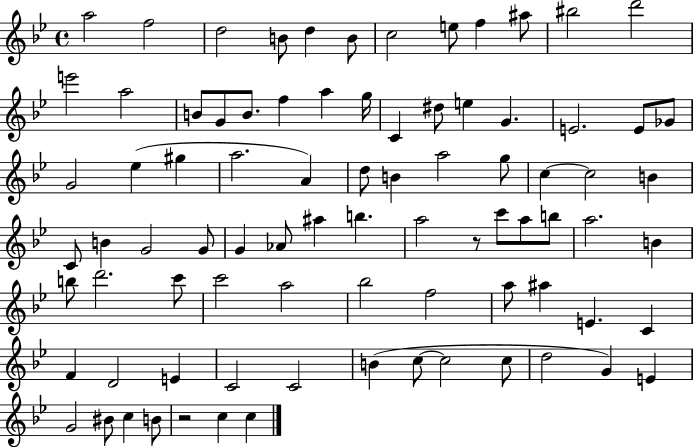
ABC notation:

X:1
T:
M:C
L:1/8
K:Bb
a4 f4 | d4 =B d2 =B | c4 =e f2 ^a | ^b4 d'4 |
=e'4 a4 | =B G =B3/2 f2 a2 g/2 | C2 ^d =e2 G3 | =E6 =E _G |
G4 (e2 ^g2 | a6 A2) | d =B2 a4 g | c2- c4 =B2 |
C =B2 G4 G | G2 _A ^a2 =b3 | a4 z c' a =b | a6 =B2 |
=b d'6 c' | c'4 a4 | b4 f4 | a ^a2 =E3 C2 |
F2 D4 =E2 | C4 C4 | (=B2 c- c4 c | d4 G2) =E2 |
G4 ^B c2 =B | z4 c2 c2 |]